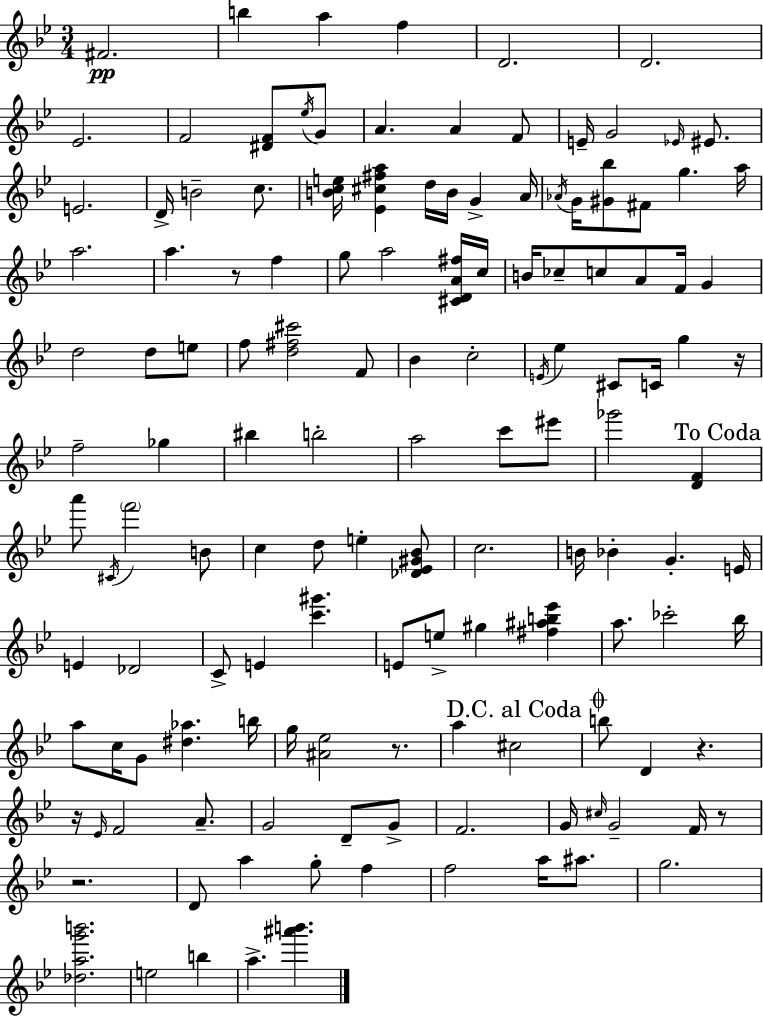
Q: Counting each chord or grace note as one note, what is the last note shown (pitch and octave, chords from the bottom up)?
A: [A#6,B6]